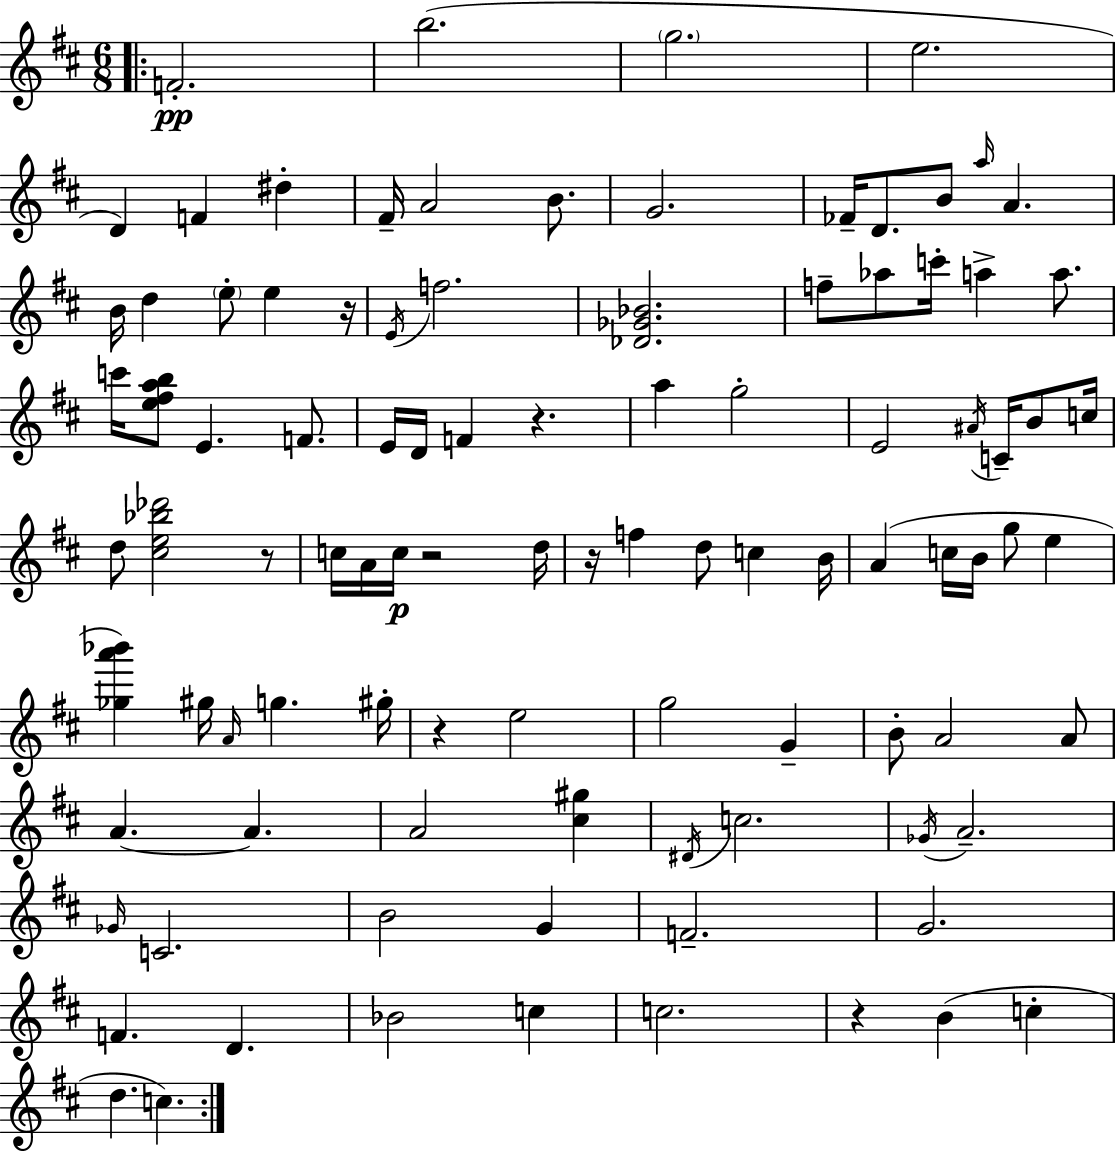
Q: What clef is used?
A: treble